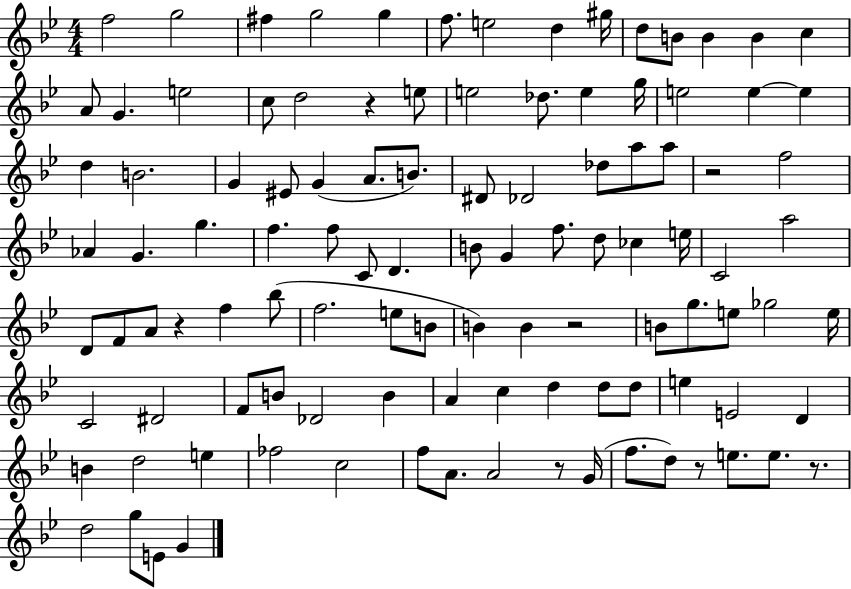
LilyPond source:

{
  \clef treble
  \numericTimeSignature
  \time 4/4
  \key bes \major
  f''2 g''2 | fis''4 g''2 g''4 | f''8. e''2 d''4 gis''16 | d''8 b'8 b'4 b'4 c''4 | \break a'8 g'4. e''2 | c''8 d''2 r4 e''8 | e''2 des''8. e''4 g''16 | e''2 e''4~ e''4 | \break d''4 b'2. | g'4 eis'8 g'4( a'8. b'8.) | dis'8 des'2 des''8 a''8 a''8 | r2 f''2 | \break aes'4 g'4. g''4. | f''4. f''8 c'8 d'4. | b'8 g'4 f''8. d''8 ces''4 e''16 | c'2 a''2 | \break d'8 f'8 a'8 r4 f''4 bes''8( | f''2. e''8 b'8 | b'4) b'4 r2 | b'8 g''8. e''8 ges''2 e''16 | \break c'2 dis'2 | f'8 b'8 des'2 b'4 | a'4 c''4 d''4 d''8 d''8 | e''4 e'2 d'4 | \break b'4 d''2 e''4 | fes''2 c''2 | f''8 a'8. a'2 r8 g'16( | f''8. d''8) r8 e''8. e''8. r8. | \break d''2 g''8 e'8 g'4 | \bar "|."
}